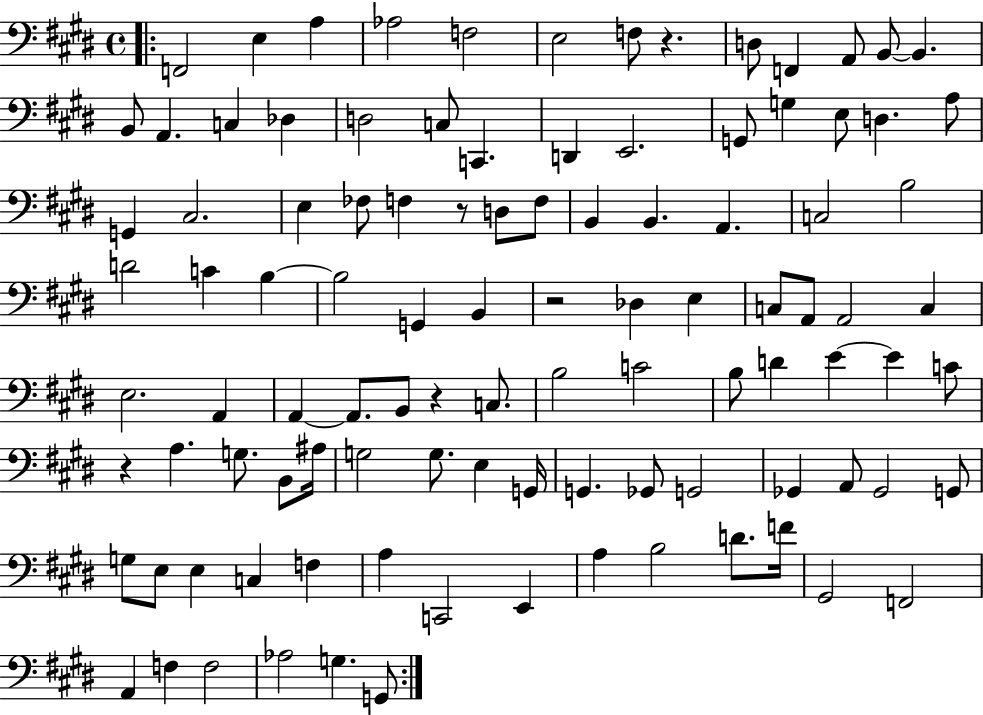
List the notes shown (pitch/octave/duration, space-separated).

F2/h E3/q A3/q Ab3/h F3/h E3/h F3/e R/q. D3/e F2/q A2/e B2/e B2/q. B2/e A2/q. C3/q Db3/q D3/h C3/e C2/q. D2/q E2/h. G2/e G3/q E3/e D3/q. A3/e G2/q C#3/h. E3/q Fb3/e F3/q R/e D3/e F3/e B2/q B2/q. A2/q. C3/h B3/h D4/h C4/q B3/q B3/h G2/q B2/q R/h Db3/q E3/q C3/e A2/e A2/h C3/q E3/h. A2/q A2/q A2/e. B2/e R/q C3/e. B3/h C4/h B3/e D4/q E4/q E4/q C4/e R/q A3/q. G3/e. B2/e A#3/s G3/h G3/e. E3/q G2/s G2/q. Gb2/e G2/h Gb2/q A2/e Gb2/h G2/e G3/e E3/e E3/q C3/q F3/q A3/q C2/h E2/q A3/q B3/h D4/e. F4/s G#2/h F2/h A2/q F3/q F3/h Ab3/h G3/q. G2/e